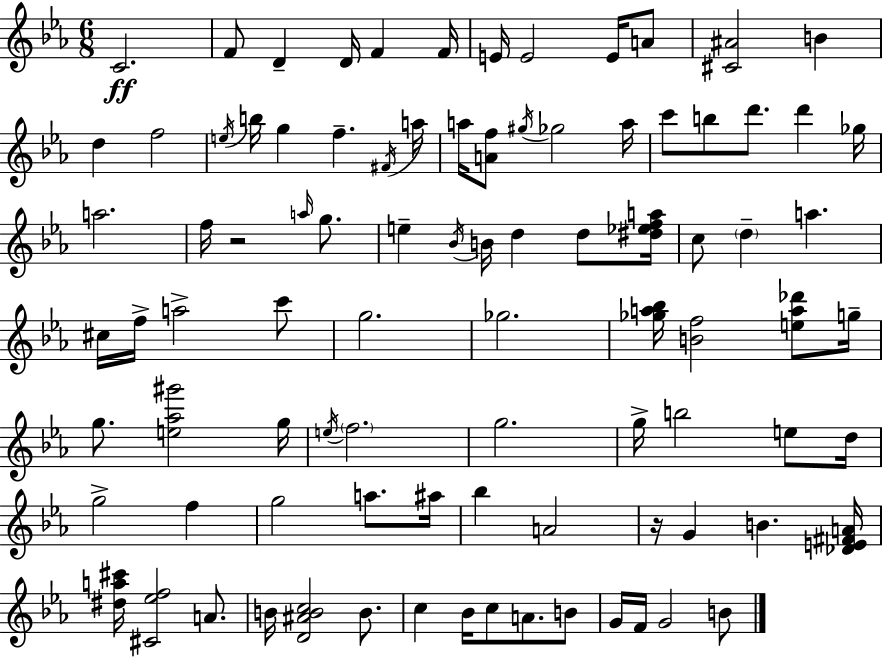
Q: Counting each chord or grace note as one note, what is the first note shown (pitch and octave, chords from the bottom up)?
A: C4